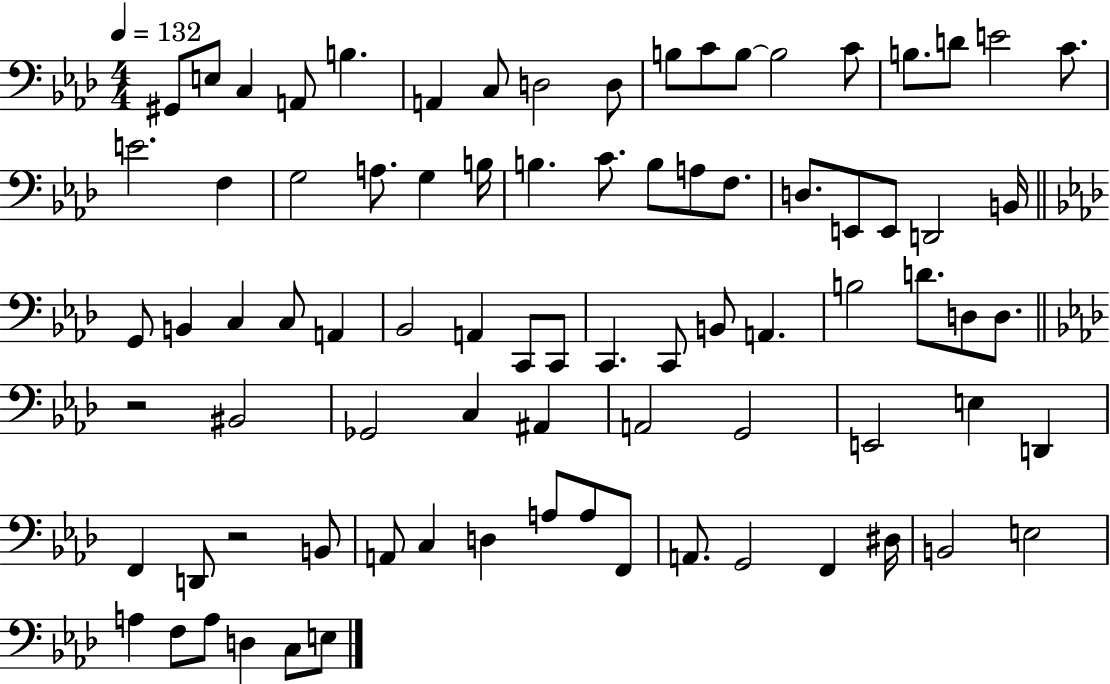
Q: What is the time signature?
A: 4/4